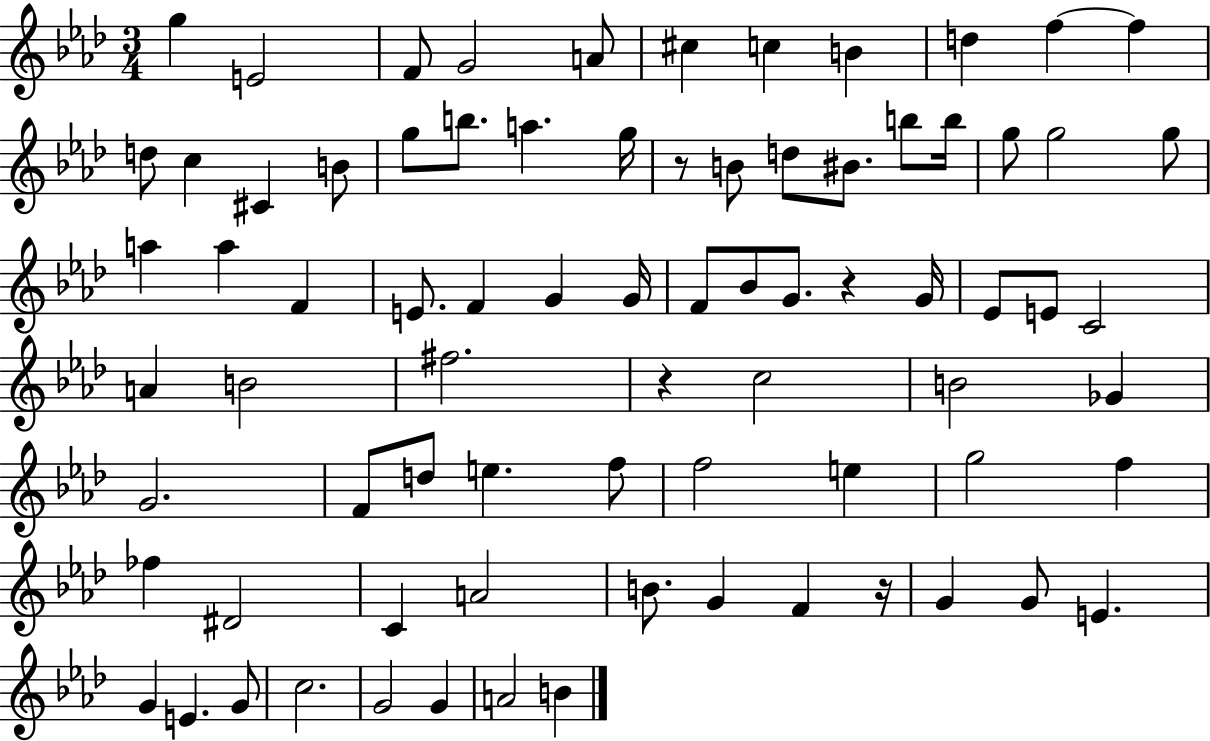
{
  \clef treble
  \numericTimeSignature
  \time 3/4
  \key aes \major
  g''4 e'2 | f'8 g'2 a'8 | cis''4 c''4 b'4 | d''4 f''4~ f''4 | \break d''8 c''4 cis'4 b'8 | g''8 b''8. a''4. g''16 | r8 b'8 d''8 bis'8. b''8 b''16 | g''8 g''2 g''8 | \break a''4 a''4 f'4 | e'8. f'4 g'4 g'16 | f'8 bes'8 g'8. r4 g'16 | ees'8 e'8 c'2 | \break a'4 b'2 | fis''2. | r4 c''2 | b'2 ges'4 | \break g'2. | f'8 d''8 e''4. f''8 | f''2 e''4 | g''2 f''4 | \break fes''4 dis'2 | c'4 a'2 | b'8. g'4 f'4 r16 | g'4 g'8 e'4. | \break g'4 e'4. g'8 | c''2. | g'2 g'4 | a'2 b'4 | \break \bar "|."
}